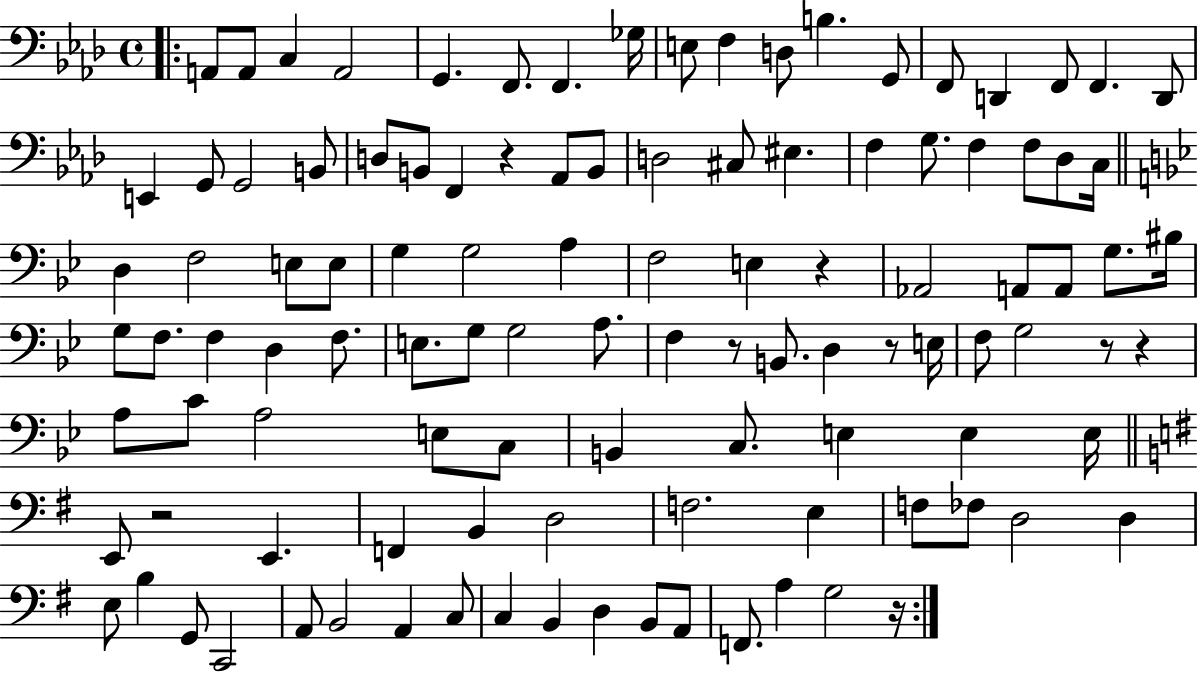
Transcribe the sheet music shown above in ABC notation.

X:1
T:
M:C
L:1/8
K:Ab clef=bass
|: =A,, =A,, C,2 =A,,4 | G,,3 F,,3/2 F,,3 _G,/2 | =E, F,2 =D, =B,3 G,, | F,, =D,,2 F,, F,,3 =D,, |
=E,,2 G,, G,,4 =B,, | =D, =B,, F,,2 z2 A,, =B,, | =D,4 ^C, ^E,3 | F,2 G,3/2 F,2 F, D, C,/2 ||
K:Bb clef=bass
D,2 F,4 =E, =E, | G,2 G,4 A,2 | F,4 =E,2 z2 | _A,,4 =A,, =A,, G,3/2 ^B,/2 |
G, F,3/2 F,2 D,2 F,3/2 | =E,3/2 G, G,4 A,3/2 | F,2 z =B,,3/2 D,2 z =E,/2 | F, G,4 z z2 |
A, C A,4 =E, C, | =B,,2 C,3/2 =E,2 =E,2 =E,/2 ||
K:G clef=bass
E,, z4 E,,3 | =F,,2 B,,2 D,4 | =F,6 E,2 | =F, _F, D,4 D,2 |
E, B,2 G,, C,,4 | A,, B,,4 A,,2 C, | C,2 B,,2 D,2 B,, A,, | =F,,3/2 A,2 G,4 z/2 :|